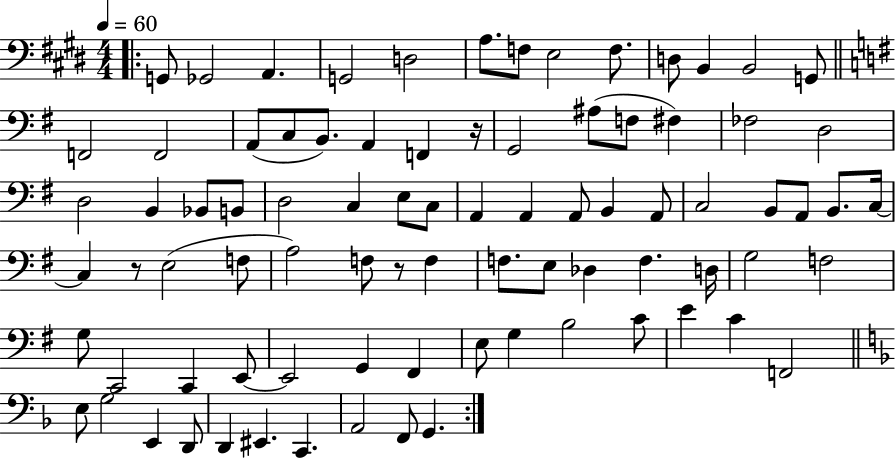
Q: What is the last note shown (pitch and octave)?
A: G2